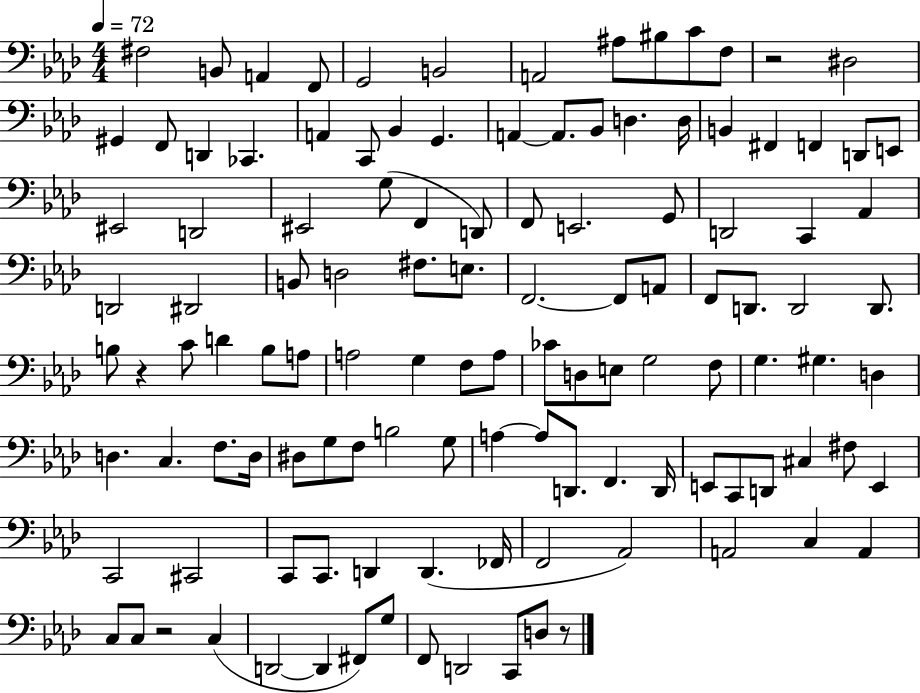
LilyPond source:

{
  \clef bass
  \numericTimeSignature
  \time 4/4
  \key aes \major
  \tempo 4 = 72
  fis2 b,8 a,4 f,8 | g,2 b,2 | a,2 ais8 bis8 c'8 f8 | r2 dis2 | \break gis,4 f,8 d,4 ces,4. | a,4 c,8 bes,4 g,4. | a,4~ a,8. bes,8 d4. d16 | b,4 fis,4 f,4 d,8 e,8 | \break eis,2 d,2 | eis,2 g8( f,4 d,8) | f,8 e,2. g,8 | d,2 c,4 aes,4 | \break d,2 dis,2 | b,8 d2 fis8. e8. | f,2.~ f,8 a,8 | f,8 d,8. d,2 d,8. | \break b8 r4 c'8 d'4 b8 a8 | a2 g4 f8 a8 | ces'8 d8 e8 g2 f8 | g4. gis4. d4 | \break d4. c4. f8. d16 | dis8 g8 f8 b2 g8 | a4~ a8 d,8. f,4. d,16 | e,8 c,8 d,8 cis4 fis8 e,4 | \break c,2 cis,2 | c,8 c,8. d,4 d,4.( fes,16 | f,2 aes,2) | a,2 c4 a,4 | \break c8 c8 r2 c4( | d,2~ d,4 fis,8) g8 | f,8 d,2 c,8 d8 r8 | \bar "|."
}